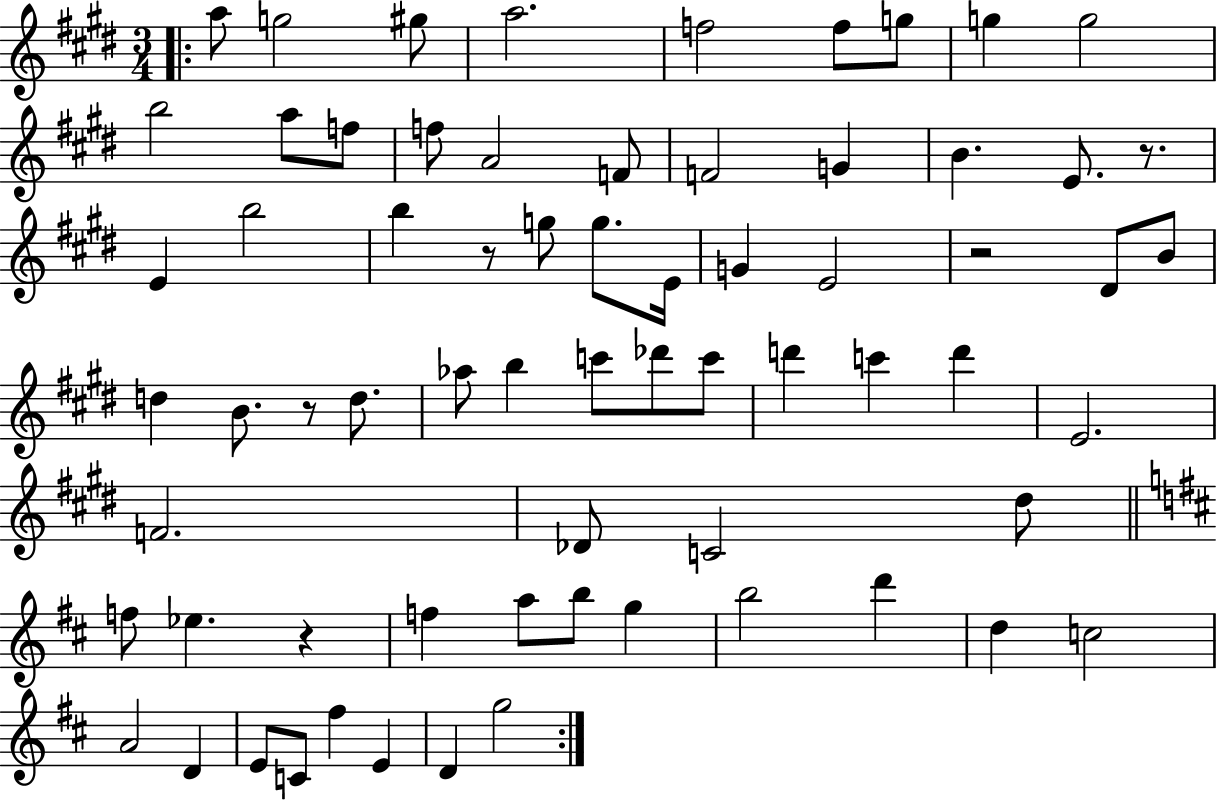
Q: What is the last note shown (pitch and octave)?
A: G5